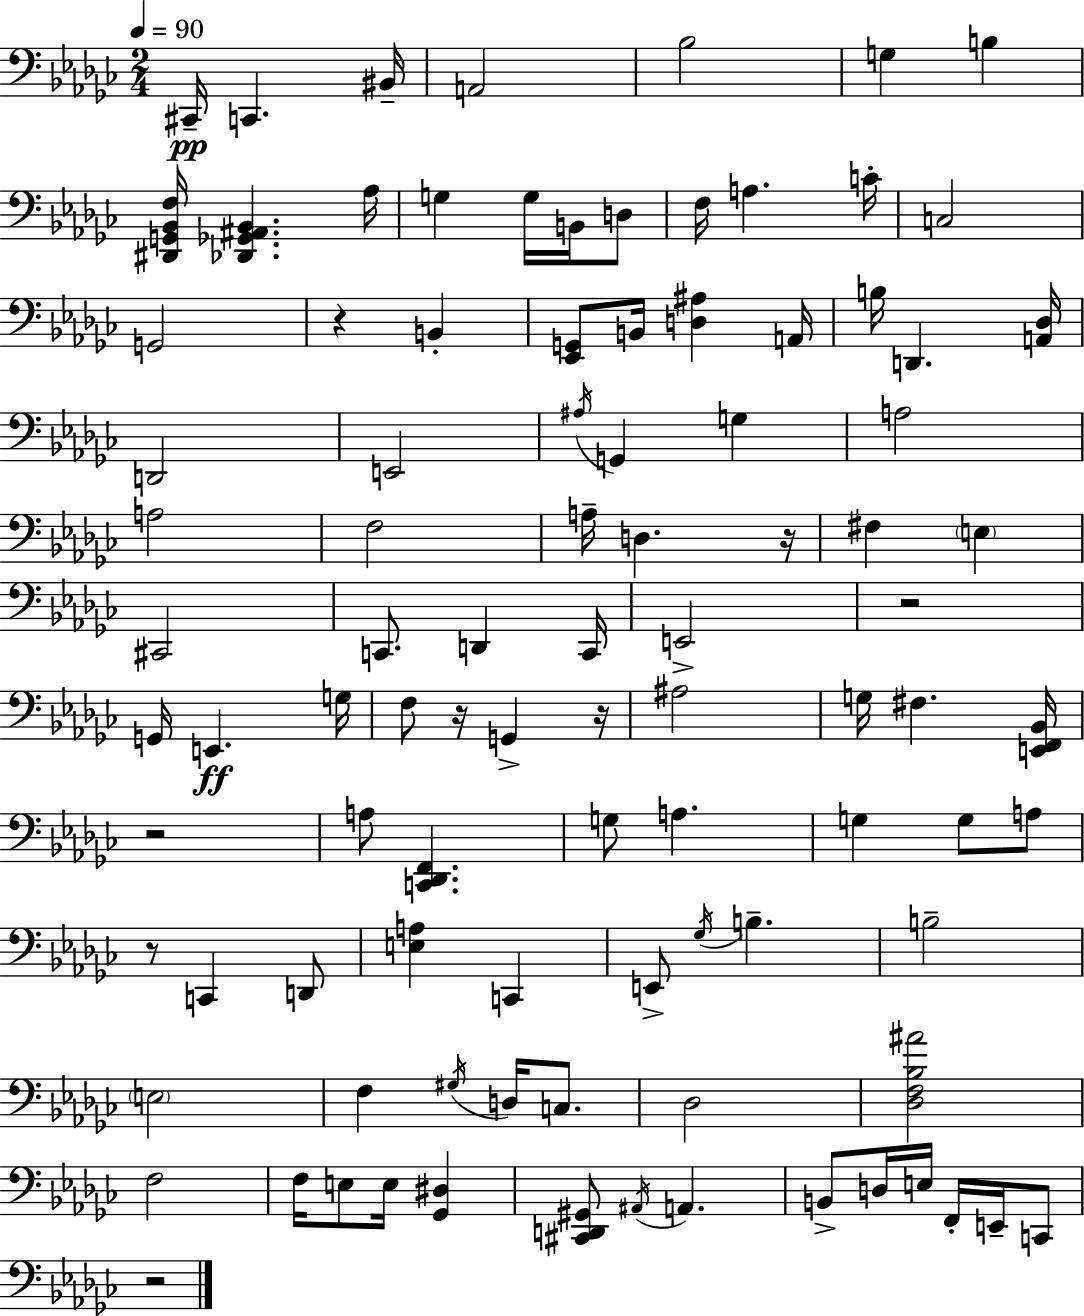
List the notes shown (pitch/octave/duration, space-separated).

C#2/s C2/q. B#2/s A2/h Bb3/h G3/q B3/q [D#2,G2,Bb2,F3]/s [Db2,Gb2,A#2,Bb2]/q. Ab3/s G3/q G3/s B2/s D3/e F3/s A3/q. C4/s C3/h G2/h R/q B2/q [Eb2,G2]/e B2/s [D3,A#3]/q A2/s B3/s D2/q. [A2,Db3]/s D2/h E2/h {A#3/s} G2/q G3/q A3/h A3/h F3/h A3/s D3/q. R/s F#3/q E3/q C#2/h C2/e. D2/q C2/s E2/h R/h G2/s E2/q. G3/s F3/e R/s G2/q R/s A#3/h G3/s F#3/q. [E2,F2,Bb2]/s R/h A3/e [C2,Db2,F2]/q. G3/e A3/q. G3/q G3/e A3/e R/e C2/q D2/e [E3,A3]/q C2/q E2/e {Gb3/s} B3/q. B3/h E3/h F3/q {G#3/s} D3/s C3/e. Db3/h [Db3,F3,Bb3,A#4]/h F3/h F3/s E3/e E3/s [Gb2,D#3]/q [C#2,D2,G#2]/e {A#2/s} A2/q. B2/e D3/s E3/s F2/s E2/s C2/e R/h